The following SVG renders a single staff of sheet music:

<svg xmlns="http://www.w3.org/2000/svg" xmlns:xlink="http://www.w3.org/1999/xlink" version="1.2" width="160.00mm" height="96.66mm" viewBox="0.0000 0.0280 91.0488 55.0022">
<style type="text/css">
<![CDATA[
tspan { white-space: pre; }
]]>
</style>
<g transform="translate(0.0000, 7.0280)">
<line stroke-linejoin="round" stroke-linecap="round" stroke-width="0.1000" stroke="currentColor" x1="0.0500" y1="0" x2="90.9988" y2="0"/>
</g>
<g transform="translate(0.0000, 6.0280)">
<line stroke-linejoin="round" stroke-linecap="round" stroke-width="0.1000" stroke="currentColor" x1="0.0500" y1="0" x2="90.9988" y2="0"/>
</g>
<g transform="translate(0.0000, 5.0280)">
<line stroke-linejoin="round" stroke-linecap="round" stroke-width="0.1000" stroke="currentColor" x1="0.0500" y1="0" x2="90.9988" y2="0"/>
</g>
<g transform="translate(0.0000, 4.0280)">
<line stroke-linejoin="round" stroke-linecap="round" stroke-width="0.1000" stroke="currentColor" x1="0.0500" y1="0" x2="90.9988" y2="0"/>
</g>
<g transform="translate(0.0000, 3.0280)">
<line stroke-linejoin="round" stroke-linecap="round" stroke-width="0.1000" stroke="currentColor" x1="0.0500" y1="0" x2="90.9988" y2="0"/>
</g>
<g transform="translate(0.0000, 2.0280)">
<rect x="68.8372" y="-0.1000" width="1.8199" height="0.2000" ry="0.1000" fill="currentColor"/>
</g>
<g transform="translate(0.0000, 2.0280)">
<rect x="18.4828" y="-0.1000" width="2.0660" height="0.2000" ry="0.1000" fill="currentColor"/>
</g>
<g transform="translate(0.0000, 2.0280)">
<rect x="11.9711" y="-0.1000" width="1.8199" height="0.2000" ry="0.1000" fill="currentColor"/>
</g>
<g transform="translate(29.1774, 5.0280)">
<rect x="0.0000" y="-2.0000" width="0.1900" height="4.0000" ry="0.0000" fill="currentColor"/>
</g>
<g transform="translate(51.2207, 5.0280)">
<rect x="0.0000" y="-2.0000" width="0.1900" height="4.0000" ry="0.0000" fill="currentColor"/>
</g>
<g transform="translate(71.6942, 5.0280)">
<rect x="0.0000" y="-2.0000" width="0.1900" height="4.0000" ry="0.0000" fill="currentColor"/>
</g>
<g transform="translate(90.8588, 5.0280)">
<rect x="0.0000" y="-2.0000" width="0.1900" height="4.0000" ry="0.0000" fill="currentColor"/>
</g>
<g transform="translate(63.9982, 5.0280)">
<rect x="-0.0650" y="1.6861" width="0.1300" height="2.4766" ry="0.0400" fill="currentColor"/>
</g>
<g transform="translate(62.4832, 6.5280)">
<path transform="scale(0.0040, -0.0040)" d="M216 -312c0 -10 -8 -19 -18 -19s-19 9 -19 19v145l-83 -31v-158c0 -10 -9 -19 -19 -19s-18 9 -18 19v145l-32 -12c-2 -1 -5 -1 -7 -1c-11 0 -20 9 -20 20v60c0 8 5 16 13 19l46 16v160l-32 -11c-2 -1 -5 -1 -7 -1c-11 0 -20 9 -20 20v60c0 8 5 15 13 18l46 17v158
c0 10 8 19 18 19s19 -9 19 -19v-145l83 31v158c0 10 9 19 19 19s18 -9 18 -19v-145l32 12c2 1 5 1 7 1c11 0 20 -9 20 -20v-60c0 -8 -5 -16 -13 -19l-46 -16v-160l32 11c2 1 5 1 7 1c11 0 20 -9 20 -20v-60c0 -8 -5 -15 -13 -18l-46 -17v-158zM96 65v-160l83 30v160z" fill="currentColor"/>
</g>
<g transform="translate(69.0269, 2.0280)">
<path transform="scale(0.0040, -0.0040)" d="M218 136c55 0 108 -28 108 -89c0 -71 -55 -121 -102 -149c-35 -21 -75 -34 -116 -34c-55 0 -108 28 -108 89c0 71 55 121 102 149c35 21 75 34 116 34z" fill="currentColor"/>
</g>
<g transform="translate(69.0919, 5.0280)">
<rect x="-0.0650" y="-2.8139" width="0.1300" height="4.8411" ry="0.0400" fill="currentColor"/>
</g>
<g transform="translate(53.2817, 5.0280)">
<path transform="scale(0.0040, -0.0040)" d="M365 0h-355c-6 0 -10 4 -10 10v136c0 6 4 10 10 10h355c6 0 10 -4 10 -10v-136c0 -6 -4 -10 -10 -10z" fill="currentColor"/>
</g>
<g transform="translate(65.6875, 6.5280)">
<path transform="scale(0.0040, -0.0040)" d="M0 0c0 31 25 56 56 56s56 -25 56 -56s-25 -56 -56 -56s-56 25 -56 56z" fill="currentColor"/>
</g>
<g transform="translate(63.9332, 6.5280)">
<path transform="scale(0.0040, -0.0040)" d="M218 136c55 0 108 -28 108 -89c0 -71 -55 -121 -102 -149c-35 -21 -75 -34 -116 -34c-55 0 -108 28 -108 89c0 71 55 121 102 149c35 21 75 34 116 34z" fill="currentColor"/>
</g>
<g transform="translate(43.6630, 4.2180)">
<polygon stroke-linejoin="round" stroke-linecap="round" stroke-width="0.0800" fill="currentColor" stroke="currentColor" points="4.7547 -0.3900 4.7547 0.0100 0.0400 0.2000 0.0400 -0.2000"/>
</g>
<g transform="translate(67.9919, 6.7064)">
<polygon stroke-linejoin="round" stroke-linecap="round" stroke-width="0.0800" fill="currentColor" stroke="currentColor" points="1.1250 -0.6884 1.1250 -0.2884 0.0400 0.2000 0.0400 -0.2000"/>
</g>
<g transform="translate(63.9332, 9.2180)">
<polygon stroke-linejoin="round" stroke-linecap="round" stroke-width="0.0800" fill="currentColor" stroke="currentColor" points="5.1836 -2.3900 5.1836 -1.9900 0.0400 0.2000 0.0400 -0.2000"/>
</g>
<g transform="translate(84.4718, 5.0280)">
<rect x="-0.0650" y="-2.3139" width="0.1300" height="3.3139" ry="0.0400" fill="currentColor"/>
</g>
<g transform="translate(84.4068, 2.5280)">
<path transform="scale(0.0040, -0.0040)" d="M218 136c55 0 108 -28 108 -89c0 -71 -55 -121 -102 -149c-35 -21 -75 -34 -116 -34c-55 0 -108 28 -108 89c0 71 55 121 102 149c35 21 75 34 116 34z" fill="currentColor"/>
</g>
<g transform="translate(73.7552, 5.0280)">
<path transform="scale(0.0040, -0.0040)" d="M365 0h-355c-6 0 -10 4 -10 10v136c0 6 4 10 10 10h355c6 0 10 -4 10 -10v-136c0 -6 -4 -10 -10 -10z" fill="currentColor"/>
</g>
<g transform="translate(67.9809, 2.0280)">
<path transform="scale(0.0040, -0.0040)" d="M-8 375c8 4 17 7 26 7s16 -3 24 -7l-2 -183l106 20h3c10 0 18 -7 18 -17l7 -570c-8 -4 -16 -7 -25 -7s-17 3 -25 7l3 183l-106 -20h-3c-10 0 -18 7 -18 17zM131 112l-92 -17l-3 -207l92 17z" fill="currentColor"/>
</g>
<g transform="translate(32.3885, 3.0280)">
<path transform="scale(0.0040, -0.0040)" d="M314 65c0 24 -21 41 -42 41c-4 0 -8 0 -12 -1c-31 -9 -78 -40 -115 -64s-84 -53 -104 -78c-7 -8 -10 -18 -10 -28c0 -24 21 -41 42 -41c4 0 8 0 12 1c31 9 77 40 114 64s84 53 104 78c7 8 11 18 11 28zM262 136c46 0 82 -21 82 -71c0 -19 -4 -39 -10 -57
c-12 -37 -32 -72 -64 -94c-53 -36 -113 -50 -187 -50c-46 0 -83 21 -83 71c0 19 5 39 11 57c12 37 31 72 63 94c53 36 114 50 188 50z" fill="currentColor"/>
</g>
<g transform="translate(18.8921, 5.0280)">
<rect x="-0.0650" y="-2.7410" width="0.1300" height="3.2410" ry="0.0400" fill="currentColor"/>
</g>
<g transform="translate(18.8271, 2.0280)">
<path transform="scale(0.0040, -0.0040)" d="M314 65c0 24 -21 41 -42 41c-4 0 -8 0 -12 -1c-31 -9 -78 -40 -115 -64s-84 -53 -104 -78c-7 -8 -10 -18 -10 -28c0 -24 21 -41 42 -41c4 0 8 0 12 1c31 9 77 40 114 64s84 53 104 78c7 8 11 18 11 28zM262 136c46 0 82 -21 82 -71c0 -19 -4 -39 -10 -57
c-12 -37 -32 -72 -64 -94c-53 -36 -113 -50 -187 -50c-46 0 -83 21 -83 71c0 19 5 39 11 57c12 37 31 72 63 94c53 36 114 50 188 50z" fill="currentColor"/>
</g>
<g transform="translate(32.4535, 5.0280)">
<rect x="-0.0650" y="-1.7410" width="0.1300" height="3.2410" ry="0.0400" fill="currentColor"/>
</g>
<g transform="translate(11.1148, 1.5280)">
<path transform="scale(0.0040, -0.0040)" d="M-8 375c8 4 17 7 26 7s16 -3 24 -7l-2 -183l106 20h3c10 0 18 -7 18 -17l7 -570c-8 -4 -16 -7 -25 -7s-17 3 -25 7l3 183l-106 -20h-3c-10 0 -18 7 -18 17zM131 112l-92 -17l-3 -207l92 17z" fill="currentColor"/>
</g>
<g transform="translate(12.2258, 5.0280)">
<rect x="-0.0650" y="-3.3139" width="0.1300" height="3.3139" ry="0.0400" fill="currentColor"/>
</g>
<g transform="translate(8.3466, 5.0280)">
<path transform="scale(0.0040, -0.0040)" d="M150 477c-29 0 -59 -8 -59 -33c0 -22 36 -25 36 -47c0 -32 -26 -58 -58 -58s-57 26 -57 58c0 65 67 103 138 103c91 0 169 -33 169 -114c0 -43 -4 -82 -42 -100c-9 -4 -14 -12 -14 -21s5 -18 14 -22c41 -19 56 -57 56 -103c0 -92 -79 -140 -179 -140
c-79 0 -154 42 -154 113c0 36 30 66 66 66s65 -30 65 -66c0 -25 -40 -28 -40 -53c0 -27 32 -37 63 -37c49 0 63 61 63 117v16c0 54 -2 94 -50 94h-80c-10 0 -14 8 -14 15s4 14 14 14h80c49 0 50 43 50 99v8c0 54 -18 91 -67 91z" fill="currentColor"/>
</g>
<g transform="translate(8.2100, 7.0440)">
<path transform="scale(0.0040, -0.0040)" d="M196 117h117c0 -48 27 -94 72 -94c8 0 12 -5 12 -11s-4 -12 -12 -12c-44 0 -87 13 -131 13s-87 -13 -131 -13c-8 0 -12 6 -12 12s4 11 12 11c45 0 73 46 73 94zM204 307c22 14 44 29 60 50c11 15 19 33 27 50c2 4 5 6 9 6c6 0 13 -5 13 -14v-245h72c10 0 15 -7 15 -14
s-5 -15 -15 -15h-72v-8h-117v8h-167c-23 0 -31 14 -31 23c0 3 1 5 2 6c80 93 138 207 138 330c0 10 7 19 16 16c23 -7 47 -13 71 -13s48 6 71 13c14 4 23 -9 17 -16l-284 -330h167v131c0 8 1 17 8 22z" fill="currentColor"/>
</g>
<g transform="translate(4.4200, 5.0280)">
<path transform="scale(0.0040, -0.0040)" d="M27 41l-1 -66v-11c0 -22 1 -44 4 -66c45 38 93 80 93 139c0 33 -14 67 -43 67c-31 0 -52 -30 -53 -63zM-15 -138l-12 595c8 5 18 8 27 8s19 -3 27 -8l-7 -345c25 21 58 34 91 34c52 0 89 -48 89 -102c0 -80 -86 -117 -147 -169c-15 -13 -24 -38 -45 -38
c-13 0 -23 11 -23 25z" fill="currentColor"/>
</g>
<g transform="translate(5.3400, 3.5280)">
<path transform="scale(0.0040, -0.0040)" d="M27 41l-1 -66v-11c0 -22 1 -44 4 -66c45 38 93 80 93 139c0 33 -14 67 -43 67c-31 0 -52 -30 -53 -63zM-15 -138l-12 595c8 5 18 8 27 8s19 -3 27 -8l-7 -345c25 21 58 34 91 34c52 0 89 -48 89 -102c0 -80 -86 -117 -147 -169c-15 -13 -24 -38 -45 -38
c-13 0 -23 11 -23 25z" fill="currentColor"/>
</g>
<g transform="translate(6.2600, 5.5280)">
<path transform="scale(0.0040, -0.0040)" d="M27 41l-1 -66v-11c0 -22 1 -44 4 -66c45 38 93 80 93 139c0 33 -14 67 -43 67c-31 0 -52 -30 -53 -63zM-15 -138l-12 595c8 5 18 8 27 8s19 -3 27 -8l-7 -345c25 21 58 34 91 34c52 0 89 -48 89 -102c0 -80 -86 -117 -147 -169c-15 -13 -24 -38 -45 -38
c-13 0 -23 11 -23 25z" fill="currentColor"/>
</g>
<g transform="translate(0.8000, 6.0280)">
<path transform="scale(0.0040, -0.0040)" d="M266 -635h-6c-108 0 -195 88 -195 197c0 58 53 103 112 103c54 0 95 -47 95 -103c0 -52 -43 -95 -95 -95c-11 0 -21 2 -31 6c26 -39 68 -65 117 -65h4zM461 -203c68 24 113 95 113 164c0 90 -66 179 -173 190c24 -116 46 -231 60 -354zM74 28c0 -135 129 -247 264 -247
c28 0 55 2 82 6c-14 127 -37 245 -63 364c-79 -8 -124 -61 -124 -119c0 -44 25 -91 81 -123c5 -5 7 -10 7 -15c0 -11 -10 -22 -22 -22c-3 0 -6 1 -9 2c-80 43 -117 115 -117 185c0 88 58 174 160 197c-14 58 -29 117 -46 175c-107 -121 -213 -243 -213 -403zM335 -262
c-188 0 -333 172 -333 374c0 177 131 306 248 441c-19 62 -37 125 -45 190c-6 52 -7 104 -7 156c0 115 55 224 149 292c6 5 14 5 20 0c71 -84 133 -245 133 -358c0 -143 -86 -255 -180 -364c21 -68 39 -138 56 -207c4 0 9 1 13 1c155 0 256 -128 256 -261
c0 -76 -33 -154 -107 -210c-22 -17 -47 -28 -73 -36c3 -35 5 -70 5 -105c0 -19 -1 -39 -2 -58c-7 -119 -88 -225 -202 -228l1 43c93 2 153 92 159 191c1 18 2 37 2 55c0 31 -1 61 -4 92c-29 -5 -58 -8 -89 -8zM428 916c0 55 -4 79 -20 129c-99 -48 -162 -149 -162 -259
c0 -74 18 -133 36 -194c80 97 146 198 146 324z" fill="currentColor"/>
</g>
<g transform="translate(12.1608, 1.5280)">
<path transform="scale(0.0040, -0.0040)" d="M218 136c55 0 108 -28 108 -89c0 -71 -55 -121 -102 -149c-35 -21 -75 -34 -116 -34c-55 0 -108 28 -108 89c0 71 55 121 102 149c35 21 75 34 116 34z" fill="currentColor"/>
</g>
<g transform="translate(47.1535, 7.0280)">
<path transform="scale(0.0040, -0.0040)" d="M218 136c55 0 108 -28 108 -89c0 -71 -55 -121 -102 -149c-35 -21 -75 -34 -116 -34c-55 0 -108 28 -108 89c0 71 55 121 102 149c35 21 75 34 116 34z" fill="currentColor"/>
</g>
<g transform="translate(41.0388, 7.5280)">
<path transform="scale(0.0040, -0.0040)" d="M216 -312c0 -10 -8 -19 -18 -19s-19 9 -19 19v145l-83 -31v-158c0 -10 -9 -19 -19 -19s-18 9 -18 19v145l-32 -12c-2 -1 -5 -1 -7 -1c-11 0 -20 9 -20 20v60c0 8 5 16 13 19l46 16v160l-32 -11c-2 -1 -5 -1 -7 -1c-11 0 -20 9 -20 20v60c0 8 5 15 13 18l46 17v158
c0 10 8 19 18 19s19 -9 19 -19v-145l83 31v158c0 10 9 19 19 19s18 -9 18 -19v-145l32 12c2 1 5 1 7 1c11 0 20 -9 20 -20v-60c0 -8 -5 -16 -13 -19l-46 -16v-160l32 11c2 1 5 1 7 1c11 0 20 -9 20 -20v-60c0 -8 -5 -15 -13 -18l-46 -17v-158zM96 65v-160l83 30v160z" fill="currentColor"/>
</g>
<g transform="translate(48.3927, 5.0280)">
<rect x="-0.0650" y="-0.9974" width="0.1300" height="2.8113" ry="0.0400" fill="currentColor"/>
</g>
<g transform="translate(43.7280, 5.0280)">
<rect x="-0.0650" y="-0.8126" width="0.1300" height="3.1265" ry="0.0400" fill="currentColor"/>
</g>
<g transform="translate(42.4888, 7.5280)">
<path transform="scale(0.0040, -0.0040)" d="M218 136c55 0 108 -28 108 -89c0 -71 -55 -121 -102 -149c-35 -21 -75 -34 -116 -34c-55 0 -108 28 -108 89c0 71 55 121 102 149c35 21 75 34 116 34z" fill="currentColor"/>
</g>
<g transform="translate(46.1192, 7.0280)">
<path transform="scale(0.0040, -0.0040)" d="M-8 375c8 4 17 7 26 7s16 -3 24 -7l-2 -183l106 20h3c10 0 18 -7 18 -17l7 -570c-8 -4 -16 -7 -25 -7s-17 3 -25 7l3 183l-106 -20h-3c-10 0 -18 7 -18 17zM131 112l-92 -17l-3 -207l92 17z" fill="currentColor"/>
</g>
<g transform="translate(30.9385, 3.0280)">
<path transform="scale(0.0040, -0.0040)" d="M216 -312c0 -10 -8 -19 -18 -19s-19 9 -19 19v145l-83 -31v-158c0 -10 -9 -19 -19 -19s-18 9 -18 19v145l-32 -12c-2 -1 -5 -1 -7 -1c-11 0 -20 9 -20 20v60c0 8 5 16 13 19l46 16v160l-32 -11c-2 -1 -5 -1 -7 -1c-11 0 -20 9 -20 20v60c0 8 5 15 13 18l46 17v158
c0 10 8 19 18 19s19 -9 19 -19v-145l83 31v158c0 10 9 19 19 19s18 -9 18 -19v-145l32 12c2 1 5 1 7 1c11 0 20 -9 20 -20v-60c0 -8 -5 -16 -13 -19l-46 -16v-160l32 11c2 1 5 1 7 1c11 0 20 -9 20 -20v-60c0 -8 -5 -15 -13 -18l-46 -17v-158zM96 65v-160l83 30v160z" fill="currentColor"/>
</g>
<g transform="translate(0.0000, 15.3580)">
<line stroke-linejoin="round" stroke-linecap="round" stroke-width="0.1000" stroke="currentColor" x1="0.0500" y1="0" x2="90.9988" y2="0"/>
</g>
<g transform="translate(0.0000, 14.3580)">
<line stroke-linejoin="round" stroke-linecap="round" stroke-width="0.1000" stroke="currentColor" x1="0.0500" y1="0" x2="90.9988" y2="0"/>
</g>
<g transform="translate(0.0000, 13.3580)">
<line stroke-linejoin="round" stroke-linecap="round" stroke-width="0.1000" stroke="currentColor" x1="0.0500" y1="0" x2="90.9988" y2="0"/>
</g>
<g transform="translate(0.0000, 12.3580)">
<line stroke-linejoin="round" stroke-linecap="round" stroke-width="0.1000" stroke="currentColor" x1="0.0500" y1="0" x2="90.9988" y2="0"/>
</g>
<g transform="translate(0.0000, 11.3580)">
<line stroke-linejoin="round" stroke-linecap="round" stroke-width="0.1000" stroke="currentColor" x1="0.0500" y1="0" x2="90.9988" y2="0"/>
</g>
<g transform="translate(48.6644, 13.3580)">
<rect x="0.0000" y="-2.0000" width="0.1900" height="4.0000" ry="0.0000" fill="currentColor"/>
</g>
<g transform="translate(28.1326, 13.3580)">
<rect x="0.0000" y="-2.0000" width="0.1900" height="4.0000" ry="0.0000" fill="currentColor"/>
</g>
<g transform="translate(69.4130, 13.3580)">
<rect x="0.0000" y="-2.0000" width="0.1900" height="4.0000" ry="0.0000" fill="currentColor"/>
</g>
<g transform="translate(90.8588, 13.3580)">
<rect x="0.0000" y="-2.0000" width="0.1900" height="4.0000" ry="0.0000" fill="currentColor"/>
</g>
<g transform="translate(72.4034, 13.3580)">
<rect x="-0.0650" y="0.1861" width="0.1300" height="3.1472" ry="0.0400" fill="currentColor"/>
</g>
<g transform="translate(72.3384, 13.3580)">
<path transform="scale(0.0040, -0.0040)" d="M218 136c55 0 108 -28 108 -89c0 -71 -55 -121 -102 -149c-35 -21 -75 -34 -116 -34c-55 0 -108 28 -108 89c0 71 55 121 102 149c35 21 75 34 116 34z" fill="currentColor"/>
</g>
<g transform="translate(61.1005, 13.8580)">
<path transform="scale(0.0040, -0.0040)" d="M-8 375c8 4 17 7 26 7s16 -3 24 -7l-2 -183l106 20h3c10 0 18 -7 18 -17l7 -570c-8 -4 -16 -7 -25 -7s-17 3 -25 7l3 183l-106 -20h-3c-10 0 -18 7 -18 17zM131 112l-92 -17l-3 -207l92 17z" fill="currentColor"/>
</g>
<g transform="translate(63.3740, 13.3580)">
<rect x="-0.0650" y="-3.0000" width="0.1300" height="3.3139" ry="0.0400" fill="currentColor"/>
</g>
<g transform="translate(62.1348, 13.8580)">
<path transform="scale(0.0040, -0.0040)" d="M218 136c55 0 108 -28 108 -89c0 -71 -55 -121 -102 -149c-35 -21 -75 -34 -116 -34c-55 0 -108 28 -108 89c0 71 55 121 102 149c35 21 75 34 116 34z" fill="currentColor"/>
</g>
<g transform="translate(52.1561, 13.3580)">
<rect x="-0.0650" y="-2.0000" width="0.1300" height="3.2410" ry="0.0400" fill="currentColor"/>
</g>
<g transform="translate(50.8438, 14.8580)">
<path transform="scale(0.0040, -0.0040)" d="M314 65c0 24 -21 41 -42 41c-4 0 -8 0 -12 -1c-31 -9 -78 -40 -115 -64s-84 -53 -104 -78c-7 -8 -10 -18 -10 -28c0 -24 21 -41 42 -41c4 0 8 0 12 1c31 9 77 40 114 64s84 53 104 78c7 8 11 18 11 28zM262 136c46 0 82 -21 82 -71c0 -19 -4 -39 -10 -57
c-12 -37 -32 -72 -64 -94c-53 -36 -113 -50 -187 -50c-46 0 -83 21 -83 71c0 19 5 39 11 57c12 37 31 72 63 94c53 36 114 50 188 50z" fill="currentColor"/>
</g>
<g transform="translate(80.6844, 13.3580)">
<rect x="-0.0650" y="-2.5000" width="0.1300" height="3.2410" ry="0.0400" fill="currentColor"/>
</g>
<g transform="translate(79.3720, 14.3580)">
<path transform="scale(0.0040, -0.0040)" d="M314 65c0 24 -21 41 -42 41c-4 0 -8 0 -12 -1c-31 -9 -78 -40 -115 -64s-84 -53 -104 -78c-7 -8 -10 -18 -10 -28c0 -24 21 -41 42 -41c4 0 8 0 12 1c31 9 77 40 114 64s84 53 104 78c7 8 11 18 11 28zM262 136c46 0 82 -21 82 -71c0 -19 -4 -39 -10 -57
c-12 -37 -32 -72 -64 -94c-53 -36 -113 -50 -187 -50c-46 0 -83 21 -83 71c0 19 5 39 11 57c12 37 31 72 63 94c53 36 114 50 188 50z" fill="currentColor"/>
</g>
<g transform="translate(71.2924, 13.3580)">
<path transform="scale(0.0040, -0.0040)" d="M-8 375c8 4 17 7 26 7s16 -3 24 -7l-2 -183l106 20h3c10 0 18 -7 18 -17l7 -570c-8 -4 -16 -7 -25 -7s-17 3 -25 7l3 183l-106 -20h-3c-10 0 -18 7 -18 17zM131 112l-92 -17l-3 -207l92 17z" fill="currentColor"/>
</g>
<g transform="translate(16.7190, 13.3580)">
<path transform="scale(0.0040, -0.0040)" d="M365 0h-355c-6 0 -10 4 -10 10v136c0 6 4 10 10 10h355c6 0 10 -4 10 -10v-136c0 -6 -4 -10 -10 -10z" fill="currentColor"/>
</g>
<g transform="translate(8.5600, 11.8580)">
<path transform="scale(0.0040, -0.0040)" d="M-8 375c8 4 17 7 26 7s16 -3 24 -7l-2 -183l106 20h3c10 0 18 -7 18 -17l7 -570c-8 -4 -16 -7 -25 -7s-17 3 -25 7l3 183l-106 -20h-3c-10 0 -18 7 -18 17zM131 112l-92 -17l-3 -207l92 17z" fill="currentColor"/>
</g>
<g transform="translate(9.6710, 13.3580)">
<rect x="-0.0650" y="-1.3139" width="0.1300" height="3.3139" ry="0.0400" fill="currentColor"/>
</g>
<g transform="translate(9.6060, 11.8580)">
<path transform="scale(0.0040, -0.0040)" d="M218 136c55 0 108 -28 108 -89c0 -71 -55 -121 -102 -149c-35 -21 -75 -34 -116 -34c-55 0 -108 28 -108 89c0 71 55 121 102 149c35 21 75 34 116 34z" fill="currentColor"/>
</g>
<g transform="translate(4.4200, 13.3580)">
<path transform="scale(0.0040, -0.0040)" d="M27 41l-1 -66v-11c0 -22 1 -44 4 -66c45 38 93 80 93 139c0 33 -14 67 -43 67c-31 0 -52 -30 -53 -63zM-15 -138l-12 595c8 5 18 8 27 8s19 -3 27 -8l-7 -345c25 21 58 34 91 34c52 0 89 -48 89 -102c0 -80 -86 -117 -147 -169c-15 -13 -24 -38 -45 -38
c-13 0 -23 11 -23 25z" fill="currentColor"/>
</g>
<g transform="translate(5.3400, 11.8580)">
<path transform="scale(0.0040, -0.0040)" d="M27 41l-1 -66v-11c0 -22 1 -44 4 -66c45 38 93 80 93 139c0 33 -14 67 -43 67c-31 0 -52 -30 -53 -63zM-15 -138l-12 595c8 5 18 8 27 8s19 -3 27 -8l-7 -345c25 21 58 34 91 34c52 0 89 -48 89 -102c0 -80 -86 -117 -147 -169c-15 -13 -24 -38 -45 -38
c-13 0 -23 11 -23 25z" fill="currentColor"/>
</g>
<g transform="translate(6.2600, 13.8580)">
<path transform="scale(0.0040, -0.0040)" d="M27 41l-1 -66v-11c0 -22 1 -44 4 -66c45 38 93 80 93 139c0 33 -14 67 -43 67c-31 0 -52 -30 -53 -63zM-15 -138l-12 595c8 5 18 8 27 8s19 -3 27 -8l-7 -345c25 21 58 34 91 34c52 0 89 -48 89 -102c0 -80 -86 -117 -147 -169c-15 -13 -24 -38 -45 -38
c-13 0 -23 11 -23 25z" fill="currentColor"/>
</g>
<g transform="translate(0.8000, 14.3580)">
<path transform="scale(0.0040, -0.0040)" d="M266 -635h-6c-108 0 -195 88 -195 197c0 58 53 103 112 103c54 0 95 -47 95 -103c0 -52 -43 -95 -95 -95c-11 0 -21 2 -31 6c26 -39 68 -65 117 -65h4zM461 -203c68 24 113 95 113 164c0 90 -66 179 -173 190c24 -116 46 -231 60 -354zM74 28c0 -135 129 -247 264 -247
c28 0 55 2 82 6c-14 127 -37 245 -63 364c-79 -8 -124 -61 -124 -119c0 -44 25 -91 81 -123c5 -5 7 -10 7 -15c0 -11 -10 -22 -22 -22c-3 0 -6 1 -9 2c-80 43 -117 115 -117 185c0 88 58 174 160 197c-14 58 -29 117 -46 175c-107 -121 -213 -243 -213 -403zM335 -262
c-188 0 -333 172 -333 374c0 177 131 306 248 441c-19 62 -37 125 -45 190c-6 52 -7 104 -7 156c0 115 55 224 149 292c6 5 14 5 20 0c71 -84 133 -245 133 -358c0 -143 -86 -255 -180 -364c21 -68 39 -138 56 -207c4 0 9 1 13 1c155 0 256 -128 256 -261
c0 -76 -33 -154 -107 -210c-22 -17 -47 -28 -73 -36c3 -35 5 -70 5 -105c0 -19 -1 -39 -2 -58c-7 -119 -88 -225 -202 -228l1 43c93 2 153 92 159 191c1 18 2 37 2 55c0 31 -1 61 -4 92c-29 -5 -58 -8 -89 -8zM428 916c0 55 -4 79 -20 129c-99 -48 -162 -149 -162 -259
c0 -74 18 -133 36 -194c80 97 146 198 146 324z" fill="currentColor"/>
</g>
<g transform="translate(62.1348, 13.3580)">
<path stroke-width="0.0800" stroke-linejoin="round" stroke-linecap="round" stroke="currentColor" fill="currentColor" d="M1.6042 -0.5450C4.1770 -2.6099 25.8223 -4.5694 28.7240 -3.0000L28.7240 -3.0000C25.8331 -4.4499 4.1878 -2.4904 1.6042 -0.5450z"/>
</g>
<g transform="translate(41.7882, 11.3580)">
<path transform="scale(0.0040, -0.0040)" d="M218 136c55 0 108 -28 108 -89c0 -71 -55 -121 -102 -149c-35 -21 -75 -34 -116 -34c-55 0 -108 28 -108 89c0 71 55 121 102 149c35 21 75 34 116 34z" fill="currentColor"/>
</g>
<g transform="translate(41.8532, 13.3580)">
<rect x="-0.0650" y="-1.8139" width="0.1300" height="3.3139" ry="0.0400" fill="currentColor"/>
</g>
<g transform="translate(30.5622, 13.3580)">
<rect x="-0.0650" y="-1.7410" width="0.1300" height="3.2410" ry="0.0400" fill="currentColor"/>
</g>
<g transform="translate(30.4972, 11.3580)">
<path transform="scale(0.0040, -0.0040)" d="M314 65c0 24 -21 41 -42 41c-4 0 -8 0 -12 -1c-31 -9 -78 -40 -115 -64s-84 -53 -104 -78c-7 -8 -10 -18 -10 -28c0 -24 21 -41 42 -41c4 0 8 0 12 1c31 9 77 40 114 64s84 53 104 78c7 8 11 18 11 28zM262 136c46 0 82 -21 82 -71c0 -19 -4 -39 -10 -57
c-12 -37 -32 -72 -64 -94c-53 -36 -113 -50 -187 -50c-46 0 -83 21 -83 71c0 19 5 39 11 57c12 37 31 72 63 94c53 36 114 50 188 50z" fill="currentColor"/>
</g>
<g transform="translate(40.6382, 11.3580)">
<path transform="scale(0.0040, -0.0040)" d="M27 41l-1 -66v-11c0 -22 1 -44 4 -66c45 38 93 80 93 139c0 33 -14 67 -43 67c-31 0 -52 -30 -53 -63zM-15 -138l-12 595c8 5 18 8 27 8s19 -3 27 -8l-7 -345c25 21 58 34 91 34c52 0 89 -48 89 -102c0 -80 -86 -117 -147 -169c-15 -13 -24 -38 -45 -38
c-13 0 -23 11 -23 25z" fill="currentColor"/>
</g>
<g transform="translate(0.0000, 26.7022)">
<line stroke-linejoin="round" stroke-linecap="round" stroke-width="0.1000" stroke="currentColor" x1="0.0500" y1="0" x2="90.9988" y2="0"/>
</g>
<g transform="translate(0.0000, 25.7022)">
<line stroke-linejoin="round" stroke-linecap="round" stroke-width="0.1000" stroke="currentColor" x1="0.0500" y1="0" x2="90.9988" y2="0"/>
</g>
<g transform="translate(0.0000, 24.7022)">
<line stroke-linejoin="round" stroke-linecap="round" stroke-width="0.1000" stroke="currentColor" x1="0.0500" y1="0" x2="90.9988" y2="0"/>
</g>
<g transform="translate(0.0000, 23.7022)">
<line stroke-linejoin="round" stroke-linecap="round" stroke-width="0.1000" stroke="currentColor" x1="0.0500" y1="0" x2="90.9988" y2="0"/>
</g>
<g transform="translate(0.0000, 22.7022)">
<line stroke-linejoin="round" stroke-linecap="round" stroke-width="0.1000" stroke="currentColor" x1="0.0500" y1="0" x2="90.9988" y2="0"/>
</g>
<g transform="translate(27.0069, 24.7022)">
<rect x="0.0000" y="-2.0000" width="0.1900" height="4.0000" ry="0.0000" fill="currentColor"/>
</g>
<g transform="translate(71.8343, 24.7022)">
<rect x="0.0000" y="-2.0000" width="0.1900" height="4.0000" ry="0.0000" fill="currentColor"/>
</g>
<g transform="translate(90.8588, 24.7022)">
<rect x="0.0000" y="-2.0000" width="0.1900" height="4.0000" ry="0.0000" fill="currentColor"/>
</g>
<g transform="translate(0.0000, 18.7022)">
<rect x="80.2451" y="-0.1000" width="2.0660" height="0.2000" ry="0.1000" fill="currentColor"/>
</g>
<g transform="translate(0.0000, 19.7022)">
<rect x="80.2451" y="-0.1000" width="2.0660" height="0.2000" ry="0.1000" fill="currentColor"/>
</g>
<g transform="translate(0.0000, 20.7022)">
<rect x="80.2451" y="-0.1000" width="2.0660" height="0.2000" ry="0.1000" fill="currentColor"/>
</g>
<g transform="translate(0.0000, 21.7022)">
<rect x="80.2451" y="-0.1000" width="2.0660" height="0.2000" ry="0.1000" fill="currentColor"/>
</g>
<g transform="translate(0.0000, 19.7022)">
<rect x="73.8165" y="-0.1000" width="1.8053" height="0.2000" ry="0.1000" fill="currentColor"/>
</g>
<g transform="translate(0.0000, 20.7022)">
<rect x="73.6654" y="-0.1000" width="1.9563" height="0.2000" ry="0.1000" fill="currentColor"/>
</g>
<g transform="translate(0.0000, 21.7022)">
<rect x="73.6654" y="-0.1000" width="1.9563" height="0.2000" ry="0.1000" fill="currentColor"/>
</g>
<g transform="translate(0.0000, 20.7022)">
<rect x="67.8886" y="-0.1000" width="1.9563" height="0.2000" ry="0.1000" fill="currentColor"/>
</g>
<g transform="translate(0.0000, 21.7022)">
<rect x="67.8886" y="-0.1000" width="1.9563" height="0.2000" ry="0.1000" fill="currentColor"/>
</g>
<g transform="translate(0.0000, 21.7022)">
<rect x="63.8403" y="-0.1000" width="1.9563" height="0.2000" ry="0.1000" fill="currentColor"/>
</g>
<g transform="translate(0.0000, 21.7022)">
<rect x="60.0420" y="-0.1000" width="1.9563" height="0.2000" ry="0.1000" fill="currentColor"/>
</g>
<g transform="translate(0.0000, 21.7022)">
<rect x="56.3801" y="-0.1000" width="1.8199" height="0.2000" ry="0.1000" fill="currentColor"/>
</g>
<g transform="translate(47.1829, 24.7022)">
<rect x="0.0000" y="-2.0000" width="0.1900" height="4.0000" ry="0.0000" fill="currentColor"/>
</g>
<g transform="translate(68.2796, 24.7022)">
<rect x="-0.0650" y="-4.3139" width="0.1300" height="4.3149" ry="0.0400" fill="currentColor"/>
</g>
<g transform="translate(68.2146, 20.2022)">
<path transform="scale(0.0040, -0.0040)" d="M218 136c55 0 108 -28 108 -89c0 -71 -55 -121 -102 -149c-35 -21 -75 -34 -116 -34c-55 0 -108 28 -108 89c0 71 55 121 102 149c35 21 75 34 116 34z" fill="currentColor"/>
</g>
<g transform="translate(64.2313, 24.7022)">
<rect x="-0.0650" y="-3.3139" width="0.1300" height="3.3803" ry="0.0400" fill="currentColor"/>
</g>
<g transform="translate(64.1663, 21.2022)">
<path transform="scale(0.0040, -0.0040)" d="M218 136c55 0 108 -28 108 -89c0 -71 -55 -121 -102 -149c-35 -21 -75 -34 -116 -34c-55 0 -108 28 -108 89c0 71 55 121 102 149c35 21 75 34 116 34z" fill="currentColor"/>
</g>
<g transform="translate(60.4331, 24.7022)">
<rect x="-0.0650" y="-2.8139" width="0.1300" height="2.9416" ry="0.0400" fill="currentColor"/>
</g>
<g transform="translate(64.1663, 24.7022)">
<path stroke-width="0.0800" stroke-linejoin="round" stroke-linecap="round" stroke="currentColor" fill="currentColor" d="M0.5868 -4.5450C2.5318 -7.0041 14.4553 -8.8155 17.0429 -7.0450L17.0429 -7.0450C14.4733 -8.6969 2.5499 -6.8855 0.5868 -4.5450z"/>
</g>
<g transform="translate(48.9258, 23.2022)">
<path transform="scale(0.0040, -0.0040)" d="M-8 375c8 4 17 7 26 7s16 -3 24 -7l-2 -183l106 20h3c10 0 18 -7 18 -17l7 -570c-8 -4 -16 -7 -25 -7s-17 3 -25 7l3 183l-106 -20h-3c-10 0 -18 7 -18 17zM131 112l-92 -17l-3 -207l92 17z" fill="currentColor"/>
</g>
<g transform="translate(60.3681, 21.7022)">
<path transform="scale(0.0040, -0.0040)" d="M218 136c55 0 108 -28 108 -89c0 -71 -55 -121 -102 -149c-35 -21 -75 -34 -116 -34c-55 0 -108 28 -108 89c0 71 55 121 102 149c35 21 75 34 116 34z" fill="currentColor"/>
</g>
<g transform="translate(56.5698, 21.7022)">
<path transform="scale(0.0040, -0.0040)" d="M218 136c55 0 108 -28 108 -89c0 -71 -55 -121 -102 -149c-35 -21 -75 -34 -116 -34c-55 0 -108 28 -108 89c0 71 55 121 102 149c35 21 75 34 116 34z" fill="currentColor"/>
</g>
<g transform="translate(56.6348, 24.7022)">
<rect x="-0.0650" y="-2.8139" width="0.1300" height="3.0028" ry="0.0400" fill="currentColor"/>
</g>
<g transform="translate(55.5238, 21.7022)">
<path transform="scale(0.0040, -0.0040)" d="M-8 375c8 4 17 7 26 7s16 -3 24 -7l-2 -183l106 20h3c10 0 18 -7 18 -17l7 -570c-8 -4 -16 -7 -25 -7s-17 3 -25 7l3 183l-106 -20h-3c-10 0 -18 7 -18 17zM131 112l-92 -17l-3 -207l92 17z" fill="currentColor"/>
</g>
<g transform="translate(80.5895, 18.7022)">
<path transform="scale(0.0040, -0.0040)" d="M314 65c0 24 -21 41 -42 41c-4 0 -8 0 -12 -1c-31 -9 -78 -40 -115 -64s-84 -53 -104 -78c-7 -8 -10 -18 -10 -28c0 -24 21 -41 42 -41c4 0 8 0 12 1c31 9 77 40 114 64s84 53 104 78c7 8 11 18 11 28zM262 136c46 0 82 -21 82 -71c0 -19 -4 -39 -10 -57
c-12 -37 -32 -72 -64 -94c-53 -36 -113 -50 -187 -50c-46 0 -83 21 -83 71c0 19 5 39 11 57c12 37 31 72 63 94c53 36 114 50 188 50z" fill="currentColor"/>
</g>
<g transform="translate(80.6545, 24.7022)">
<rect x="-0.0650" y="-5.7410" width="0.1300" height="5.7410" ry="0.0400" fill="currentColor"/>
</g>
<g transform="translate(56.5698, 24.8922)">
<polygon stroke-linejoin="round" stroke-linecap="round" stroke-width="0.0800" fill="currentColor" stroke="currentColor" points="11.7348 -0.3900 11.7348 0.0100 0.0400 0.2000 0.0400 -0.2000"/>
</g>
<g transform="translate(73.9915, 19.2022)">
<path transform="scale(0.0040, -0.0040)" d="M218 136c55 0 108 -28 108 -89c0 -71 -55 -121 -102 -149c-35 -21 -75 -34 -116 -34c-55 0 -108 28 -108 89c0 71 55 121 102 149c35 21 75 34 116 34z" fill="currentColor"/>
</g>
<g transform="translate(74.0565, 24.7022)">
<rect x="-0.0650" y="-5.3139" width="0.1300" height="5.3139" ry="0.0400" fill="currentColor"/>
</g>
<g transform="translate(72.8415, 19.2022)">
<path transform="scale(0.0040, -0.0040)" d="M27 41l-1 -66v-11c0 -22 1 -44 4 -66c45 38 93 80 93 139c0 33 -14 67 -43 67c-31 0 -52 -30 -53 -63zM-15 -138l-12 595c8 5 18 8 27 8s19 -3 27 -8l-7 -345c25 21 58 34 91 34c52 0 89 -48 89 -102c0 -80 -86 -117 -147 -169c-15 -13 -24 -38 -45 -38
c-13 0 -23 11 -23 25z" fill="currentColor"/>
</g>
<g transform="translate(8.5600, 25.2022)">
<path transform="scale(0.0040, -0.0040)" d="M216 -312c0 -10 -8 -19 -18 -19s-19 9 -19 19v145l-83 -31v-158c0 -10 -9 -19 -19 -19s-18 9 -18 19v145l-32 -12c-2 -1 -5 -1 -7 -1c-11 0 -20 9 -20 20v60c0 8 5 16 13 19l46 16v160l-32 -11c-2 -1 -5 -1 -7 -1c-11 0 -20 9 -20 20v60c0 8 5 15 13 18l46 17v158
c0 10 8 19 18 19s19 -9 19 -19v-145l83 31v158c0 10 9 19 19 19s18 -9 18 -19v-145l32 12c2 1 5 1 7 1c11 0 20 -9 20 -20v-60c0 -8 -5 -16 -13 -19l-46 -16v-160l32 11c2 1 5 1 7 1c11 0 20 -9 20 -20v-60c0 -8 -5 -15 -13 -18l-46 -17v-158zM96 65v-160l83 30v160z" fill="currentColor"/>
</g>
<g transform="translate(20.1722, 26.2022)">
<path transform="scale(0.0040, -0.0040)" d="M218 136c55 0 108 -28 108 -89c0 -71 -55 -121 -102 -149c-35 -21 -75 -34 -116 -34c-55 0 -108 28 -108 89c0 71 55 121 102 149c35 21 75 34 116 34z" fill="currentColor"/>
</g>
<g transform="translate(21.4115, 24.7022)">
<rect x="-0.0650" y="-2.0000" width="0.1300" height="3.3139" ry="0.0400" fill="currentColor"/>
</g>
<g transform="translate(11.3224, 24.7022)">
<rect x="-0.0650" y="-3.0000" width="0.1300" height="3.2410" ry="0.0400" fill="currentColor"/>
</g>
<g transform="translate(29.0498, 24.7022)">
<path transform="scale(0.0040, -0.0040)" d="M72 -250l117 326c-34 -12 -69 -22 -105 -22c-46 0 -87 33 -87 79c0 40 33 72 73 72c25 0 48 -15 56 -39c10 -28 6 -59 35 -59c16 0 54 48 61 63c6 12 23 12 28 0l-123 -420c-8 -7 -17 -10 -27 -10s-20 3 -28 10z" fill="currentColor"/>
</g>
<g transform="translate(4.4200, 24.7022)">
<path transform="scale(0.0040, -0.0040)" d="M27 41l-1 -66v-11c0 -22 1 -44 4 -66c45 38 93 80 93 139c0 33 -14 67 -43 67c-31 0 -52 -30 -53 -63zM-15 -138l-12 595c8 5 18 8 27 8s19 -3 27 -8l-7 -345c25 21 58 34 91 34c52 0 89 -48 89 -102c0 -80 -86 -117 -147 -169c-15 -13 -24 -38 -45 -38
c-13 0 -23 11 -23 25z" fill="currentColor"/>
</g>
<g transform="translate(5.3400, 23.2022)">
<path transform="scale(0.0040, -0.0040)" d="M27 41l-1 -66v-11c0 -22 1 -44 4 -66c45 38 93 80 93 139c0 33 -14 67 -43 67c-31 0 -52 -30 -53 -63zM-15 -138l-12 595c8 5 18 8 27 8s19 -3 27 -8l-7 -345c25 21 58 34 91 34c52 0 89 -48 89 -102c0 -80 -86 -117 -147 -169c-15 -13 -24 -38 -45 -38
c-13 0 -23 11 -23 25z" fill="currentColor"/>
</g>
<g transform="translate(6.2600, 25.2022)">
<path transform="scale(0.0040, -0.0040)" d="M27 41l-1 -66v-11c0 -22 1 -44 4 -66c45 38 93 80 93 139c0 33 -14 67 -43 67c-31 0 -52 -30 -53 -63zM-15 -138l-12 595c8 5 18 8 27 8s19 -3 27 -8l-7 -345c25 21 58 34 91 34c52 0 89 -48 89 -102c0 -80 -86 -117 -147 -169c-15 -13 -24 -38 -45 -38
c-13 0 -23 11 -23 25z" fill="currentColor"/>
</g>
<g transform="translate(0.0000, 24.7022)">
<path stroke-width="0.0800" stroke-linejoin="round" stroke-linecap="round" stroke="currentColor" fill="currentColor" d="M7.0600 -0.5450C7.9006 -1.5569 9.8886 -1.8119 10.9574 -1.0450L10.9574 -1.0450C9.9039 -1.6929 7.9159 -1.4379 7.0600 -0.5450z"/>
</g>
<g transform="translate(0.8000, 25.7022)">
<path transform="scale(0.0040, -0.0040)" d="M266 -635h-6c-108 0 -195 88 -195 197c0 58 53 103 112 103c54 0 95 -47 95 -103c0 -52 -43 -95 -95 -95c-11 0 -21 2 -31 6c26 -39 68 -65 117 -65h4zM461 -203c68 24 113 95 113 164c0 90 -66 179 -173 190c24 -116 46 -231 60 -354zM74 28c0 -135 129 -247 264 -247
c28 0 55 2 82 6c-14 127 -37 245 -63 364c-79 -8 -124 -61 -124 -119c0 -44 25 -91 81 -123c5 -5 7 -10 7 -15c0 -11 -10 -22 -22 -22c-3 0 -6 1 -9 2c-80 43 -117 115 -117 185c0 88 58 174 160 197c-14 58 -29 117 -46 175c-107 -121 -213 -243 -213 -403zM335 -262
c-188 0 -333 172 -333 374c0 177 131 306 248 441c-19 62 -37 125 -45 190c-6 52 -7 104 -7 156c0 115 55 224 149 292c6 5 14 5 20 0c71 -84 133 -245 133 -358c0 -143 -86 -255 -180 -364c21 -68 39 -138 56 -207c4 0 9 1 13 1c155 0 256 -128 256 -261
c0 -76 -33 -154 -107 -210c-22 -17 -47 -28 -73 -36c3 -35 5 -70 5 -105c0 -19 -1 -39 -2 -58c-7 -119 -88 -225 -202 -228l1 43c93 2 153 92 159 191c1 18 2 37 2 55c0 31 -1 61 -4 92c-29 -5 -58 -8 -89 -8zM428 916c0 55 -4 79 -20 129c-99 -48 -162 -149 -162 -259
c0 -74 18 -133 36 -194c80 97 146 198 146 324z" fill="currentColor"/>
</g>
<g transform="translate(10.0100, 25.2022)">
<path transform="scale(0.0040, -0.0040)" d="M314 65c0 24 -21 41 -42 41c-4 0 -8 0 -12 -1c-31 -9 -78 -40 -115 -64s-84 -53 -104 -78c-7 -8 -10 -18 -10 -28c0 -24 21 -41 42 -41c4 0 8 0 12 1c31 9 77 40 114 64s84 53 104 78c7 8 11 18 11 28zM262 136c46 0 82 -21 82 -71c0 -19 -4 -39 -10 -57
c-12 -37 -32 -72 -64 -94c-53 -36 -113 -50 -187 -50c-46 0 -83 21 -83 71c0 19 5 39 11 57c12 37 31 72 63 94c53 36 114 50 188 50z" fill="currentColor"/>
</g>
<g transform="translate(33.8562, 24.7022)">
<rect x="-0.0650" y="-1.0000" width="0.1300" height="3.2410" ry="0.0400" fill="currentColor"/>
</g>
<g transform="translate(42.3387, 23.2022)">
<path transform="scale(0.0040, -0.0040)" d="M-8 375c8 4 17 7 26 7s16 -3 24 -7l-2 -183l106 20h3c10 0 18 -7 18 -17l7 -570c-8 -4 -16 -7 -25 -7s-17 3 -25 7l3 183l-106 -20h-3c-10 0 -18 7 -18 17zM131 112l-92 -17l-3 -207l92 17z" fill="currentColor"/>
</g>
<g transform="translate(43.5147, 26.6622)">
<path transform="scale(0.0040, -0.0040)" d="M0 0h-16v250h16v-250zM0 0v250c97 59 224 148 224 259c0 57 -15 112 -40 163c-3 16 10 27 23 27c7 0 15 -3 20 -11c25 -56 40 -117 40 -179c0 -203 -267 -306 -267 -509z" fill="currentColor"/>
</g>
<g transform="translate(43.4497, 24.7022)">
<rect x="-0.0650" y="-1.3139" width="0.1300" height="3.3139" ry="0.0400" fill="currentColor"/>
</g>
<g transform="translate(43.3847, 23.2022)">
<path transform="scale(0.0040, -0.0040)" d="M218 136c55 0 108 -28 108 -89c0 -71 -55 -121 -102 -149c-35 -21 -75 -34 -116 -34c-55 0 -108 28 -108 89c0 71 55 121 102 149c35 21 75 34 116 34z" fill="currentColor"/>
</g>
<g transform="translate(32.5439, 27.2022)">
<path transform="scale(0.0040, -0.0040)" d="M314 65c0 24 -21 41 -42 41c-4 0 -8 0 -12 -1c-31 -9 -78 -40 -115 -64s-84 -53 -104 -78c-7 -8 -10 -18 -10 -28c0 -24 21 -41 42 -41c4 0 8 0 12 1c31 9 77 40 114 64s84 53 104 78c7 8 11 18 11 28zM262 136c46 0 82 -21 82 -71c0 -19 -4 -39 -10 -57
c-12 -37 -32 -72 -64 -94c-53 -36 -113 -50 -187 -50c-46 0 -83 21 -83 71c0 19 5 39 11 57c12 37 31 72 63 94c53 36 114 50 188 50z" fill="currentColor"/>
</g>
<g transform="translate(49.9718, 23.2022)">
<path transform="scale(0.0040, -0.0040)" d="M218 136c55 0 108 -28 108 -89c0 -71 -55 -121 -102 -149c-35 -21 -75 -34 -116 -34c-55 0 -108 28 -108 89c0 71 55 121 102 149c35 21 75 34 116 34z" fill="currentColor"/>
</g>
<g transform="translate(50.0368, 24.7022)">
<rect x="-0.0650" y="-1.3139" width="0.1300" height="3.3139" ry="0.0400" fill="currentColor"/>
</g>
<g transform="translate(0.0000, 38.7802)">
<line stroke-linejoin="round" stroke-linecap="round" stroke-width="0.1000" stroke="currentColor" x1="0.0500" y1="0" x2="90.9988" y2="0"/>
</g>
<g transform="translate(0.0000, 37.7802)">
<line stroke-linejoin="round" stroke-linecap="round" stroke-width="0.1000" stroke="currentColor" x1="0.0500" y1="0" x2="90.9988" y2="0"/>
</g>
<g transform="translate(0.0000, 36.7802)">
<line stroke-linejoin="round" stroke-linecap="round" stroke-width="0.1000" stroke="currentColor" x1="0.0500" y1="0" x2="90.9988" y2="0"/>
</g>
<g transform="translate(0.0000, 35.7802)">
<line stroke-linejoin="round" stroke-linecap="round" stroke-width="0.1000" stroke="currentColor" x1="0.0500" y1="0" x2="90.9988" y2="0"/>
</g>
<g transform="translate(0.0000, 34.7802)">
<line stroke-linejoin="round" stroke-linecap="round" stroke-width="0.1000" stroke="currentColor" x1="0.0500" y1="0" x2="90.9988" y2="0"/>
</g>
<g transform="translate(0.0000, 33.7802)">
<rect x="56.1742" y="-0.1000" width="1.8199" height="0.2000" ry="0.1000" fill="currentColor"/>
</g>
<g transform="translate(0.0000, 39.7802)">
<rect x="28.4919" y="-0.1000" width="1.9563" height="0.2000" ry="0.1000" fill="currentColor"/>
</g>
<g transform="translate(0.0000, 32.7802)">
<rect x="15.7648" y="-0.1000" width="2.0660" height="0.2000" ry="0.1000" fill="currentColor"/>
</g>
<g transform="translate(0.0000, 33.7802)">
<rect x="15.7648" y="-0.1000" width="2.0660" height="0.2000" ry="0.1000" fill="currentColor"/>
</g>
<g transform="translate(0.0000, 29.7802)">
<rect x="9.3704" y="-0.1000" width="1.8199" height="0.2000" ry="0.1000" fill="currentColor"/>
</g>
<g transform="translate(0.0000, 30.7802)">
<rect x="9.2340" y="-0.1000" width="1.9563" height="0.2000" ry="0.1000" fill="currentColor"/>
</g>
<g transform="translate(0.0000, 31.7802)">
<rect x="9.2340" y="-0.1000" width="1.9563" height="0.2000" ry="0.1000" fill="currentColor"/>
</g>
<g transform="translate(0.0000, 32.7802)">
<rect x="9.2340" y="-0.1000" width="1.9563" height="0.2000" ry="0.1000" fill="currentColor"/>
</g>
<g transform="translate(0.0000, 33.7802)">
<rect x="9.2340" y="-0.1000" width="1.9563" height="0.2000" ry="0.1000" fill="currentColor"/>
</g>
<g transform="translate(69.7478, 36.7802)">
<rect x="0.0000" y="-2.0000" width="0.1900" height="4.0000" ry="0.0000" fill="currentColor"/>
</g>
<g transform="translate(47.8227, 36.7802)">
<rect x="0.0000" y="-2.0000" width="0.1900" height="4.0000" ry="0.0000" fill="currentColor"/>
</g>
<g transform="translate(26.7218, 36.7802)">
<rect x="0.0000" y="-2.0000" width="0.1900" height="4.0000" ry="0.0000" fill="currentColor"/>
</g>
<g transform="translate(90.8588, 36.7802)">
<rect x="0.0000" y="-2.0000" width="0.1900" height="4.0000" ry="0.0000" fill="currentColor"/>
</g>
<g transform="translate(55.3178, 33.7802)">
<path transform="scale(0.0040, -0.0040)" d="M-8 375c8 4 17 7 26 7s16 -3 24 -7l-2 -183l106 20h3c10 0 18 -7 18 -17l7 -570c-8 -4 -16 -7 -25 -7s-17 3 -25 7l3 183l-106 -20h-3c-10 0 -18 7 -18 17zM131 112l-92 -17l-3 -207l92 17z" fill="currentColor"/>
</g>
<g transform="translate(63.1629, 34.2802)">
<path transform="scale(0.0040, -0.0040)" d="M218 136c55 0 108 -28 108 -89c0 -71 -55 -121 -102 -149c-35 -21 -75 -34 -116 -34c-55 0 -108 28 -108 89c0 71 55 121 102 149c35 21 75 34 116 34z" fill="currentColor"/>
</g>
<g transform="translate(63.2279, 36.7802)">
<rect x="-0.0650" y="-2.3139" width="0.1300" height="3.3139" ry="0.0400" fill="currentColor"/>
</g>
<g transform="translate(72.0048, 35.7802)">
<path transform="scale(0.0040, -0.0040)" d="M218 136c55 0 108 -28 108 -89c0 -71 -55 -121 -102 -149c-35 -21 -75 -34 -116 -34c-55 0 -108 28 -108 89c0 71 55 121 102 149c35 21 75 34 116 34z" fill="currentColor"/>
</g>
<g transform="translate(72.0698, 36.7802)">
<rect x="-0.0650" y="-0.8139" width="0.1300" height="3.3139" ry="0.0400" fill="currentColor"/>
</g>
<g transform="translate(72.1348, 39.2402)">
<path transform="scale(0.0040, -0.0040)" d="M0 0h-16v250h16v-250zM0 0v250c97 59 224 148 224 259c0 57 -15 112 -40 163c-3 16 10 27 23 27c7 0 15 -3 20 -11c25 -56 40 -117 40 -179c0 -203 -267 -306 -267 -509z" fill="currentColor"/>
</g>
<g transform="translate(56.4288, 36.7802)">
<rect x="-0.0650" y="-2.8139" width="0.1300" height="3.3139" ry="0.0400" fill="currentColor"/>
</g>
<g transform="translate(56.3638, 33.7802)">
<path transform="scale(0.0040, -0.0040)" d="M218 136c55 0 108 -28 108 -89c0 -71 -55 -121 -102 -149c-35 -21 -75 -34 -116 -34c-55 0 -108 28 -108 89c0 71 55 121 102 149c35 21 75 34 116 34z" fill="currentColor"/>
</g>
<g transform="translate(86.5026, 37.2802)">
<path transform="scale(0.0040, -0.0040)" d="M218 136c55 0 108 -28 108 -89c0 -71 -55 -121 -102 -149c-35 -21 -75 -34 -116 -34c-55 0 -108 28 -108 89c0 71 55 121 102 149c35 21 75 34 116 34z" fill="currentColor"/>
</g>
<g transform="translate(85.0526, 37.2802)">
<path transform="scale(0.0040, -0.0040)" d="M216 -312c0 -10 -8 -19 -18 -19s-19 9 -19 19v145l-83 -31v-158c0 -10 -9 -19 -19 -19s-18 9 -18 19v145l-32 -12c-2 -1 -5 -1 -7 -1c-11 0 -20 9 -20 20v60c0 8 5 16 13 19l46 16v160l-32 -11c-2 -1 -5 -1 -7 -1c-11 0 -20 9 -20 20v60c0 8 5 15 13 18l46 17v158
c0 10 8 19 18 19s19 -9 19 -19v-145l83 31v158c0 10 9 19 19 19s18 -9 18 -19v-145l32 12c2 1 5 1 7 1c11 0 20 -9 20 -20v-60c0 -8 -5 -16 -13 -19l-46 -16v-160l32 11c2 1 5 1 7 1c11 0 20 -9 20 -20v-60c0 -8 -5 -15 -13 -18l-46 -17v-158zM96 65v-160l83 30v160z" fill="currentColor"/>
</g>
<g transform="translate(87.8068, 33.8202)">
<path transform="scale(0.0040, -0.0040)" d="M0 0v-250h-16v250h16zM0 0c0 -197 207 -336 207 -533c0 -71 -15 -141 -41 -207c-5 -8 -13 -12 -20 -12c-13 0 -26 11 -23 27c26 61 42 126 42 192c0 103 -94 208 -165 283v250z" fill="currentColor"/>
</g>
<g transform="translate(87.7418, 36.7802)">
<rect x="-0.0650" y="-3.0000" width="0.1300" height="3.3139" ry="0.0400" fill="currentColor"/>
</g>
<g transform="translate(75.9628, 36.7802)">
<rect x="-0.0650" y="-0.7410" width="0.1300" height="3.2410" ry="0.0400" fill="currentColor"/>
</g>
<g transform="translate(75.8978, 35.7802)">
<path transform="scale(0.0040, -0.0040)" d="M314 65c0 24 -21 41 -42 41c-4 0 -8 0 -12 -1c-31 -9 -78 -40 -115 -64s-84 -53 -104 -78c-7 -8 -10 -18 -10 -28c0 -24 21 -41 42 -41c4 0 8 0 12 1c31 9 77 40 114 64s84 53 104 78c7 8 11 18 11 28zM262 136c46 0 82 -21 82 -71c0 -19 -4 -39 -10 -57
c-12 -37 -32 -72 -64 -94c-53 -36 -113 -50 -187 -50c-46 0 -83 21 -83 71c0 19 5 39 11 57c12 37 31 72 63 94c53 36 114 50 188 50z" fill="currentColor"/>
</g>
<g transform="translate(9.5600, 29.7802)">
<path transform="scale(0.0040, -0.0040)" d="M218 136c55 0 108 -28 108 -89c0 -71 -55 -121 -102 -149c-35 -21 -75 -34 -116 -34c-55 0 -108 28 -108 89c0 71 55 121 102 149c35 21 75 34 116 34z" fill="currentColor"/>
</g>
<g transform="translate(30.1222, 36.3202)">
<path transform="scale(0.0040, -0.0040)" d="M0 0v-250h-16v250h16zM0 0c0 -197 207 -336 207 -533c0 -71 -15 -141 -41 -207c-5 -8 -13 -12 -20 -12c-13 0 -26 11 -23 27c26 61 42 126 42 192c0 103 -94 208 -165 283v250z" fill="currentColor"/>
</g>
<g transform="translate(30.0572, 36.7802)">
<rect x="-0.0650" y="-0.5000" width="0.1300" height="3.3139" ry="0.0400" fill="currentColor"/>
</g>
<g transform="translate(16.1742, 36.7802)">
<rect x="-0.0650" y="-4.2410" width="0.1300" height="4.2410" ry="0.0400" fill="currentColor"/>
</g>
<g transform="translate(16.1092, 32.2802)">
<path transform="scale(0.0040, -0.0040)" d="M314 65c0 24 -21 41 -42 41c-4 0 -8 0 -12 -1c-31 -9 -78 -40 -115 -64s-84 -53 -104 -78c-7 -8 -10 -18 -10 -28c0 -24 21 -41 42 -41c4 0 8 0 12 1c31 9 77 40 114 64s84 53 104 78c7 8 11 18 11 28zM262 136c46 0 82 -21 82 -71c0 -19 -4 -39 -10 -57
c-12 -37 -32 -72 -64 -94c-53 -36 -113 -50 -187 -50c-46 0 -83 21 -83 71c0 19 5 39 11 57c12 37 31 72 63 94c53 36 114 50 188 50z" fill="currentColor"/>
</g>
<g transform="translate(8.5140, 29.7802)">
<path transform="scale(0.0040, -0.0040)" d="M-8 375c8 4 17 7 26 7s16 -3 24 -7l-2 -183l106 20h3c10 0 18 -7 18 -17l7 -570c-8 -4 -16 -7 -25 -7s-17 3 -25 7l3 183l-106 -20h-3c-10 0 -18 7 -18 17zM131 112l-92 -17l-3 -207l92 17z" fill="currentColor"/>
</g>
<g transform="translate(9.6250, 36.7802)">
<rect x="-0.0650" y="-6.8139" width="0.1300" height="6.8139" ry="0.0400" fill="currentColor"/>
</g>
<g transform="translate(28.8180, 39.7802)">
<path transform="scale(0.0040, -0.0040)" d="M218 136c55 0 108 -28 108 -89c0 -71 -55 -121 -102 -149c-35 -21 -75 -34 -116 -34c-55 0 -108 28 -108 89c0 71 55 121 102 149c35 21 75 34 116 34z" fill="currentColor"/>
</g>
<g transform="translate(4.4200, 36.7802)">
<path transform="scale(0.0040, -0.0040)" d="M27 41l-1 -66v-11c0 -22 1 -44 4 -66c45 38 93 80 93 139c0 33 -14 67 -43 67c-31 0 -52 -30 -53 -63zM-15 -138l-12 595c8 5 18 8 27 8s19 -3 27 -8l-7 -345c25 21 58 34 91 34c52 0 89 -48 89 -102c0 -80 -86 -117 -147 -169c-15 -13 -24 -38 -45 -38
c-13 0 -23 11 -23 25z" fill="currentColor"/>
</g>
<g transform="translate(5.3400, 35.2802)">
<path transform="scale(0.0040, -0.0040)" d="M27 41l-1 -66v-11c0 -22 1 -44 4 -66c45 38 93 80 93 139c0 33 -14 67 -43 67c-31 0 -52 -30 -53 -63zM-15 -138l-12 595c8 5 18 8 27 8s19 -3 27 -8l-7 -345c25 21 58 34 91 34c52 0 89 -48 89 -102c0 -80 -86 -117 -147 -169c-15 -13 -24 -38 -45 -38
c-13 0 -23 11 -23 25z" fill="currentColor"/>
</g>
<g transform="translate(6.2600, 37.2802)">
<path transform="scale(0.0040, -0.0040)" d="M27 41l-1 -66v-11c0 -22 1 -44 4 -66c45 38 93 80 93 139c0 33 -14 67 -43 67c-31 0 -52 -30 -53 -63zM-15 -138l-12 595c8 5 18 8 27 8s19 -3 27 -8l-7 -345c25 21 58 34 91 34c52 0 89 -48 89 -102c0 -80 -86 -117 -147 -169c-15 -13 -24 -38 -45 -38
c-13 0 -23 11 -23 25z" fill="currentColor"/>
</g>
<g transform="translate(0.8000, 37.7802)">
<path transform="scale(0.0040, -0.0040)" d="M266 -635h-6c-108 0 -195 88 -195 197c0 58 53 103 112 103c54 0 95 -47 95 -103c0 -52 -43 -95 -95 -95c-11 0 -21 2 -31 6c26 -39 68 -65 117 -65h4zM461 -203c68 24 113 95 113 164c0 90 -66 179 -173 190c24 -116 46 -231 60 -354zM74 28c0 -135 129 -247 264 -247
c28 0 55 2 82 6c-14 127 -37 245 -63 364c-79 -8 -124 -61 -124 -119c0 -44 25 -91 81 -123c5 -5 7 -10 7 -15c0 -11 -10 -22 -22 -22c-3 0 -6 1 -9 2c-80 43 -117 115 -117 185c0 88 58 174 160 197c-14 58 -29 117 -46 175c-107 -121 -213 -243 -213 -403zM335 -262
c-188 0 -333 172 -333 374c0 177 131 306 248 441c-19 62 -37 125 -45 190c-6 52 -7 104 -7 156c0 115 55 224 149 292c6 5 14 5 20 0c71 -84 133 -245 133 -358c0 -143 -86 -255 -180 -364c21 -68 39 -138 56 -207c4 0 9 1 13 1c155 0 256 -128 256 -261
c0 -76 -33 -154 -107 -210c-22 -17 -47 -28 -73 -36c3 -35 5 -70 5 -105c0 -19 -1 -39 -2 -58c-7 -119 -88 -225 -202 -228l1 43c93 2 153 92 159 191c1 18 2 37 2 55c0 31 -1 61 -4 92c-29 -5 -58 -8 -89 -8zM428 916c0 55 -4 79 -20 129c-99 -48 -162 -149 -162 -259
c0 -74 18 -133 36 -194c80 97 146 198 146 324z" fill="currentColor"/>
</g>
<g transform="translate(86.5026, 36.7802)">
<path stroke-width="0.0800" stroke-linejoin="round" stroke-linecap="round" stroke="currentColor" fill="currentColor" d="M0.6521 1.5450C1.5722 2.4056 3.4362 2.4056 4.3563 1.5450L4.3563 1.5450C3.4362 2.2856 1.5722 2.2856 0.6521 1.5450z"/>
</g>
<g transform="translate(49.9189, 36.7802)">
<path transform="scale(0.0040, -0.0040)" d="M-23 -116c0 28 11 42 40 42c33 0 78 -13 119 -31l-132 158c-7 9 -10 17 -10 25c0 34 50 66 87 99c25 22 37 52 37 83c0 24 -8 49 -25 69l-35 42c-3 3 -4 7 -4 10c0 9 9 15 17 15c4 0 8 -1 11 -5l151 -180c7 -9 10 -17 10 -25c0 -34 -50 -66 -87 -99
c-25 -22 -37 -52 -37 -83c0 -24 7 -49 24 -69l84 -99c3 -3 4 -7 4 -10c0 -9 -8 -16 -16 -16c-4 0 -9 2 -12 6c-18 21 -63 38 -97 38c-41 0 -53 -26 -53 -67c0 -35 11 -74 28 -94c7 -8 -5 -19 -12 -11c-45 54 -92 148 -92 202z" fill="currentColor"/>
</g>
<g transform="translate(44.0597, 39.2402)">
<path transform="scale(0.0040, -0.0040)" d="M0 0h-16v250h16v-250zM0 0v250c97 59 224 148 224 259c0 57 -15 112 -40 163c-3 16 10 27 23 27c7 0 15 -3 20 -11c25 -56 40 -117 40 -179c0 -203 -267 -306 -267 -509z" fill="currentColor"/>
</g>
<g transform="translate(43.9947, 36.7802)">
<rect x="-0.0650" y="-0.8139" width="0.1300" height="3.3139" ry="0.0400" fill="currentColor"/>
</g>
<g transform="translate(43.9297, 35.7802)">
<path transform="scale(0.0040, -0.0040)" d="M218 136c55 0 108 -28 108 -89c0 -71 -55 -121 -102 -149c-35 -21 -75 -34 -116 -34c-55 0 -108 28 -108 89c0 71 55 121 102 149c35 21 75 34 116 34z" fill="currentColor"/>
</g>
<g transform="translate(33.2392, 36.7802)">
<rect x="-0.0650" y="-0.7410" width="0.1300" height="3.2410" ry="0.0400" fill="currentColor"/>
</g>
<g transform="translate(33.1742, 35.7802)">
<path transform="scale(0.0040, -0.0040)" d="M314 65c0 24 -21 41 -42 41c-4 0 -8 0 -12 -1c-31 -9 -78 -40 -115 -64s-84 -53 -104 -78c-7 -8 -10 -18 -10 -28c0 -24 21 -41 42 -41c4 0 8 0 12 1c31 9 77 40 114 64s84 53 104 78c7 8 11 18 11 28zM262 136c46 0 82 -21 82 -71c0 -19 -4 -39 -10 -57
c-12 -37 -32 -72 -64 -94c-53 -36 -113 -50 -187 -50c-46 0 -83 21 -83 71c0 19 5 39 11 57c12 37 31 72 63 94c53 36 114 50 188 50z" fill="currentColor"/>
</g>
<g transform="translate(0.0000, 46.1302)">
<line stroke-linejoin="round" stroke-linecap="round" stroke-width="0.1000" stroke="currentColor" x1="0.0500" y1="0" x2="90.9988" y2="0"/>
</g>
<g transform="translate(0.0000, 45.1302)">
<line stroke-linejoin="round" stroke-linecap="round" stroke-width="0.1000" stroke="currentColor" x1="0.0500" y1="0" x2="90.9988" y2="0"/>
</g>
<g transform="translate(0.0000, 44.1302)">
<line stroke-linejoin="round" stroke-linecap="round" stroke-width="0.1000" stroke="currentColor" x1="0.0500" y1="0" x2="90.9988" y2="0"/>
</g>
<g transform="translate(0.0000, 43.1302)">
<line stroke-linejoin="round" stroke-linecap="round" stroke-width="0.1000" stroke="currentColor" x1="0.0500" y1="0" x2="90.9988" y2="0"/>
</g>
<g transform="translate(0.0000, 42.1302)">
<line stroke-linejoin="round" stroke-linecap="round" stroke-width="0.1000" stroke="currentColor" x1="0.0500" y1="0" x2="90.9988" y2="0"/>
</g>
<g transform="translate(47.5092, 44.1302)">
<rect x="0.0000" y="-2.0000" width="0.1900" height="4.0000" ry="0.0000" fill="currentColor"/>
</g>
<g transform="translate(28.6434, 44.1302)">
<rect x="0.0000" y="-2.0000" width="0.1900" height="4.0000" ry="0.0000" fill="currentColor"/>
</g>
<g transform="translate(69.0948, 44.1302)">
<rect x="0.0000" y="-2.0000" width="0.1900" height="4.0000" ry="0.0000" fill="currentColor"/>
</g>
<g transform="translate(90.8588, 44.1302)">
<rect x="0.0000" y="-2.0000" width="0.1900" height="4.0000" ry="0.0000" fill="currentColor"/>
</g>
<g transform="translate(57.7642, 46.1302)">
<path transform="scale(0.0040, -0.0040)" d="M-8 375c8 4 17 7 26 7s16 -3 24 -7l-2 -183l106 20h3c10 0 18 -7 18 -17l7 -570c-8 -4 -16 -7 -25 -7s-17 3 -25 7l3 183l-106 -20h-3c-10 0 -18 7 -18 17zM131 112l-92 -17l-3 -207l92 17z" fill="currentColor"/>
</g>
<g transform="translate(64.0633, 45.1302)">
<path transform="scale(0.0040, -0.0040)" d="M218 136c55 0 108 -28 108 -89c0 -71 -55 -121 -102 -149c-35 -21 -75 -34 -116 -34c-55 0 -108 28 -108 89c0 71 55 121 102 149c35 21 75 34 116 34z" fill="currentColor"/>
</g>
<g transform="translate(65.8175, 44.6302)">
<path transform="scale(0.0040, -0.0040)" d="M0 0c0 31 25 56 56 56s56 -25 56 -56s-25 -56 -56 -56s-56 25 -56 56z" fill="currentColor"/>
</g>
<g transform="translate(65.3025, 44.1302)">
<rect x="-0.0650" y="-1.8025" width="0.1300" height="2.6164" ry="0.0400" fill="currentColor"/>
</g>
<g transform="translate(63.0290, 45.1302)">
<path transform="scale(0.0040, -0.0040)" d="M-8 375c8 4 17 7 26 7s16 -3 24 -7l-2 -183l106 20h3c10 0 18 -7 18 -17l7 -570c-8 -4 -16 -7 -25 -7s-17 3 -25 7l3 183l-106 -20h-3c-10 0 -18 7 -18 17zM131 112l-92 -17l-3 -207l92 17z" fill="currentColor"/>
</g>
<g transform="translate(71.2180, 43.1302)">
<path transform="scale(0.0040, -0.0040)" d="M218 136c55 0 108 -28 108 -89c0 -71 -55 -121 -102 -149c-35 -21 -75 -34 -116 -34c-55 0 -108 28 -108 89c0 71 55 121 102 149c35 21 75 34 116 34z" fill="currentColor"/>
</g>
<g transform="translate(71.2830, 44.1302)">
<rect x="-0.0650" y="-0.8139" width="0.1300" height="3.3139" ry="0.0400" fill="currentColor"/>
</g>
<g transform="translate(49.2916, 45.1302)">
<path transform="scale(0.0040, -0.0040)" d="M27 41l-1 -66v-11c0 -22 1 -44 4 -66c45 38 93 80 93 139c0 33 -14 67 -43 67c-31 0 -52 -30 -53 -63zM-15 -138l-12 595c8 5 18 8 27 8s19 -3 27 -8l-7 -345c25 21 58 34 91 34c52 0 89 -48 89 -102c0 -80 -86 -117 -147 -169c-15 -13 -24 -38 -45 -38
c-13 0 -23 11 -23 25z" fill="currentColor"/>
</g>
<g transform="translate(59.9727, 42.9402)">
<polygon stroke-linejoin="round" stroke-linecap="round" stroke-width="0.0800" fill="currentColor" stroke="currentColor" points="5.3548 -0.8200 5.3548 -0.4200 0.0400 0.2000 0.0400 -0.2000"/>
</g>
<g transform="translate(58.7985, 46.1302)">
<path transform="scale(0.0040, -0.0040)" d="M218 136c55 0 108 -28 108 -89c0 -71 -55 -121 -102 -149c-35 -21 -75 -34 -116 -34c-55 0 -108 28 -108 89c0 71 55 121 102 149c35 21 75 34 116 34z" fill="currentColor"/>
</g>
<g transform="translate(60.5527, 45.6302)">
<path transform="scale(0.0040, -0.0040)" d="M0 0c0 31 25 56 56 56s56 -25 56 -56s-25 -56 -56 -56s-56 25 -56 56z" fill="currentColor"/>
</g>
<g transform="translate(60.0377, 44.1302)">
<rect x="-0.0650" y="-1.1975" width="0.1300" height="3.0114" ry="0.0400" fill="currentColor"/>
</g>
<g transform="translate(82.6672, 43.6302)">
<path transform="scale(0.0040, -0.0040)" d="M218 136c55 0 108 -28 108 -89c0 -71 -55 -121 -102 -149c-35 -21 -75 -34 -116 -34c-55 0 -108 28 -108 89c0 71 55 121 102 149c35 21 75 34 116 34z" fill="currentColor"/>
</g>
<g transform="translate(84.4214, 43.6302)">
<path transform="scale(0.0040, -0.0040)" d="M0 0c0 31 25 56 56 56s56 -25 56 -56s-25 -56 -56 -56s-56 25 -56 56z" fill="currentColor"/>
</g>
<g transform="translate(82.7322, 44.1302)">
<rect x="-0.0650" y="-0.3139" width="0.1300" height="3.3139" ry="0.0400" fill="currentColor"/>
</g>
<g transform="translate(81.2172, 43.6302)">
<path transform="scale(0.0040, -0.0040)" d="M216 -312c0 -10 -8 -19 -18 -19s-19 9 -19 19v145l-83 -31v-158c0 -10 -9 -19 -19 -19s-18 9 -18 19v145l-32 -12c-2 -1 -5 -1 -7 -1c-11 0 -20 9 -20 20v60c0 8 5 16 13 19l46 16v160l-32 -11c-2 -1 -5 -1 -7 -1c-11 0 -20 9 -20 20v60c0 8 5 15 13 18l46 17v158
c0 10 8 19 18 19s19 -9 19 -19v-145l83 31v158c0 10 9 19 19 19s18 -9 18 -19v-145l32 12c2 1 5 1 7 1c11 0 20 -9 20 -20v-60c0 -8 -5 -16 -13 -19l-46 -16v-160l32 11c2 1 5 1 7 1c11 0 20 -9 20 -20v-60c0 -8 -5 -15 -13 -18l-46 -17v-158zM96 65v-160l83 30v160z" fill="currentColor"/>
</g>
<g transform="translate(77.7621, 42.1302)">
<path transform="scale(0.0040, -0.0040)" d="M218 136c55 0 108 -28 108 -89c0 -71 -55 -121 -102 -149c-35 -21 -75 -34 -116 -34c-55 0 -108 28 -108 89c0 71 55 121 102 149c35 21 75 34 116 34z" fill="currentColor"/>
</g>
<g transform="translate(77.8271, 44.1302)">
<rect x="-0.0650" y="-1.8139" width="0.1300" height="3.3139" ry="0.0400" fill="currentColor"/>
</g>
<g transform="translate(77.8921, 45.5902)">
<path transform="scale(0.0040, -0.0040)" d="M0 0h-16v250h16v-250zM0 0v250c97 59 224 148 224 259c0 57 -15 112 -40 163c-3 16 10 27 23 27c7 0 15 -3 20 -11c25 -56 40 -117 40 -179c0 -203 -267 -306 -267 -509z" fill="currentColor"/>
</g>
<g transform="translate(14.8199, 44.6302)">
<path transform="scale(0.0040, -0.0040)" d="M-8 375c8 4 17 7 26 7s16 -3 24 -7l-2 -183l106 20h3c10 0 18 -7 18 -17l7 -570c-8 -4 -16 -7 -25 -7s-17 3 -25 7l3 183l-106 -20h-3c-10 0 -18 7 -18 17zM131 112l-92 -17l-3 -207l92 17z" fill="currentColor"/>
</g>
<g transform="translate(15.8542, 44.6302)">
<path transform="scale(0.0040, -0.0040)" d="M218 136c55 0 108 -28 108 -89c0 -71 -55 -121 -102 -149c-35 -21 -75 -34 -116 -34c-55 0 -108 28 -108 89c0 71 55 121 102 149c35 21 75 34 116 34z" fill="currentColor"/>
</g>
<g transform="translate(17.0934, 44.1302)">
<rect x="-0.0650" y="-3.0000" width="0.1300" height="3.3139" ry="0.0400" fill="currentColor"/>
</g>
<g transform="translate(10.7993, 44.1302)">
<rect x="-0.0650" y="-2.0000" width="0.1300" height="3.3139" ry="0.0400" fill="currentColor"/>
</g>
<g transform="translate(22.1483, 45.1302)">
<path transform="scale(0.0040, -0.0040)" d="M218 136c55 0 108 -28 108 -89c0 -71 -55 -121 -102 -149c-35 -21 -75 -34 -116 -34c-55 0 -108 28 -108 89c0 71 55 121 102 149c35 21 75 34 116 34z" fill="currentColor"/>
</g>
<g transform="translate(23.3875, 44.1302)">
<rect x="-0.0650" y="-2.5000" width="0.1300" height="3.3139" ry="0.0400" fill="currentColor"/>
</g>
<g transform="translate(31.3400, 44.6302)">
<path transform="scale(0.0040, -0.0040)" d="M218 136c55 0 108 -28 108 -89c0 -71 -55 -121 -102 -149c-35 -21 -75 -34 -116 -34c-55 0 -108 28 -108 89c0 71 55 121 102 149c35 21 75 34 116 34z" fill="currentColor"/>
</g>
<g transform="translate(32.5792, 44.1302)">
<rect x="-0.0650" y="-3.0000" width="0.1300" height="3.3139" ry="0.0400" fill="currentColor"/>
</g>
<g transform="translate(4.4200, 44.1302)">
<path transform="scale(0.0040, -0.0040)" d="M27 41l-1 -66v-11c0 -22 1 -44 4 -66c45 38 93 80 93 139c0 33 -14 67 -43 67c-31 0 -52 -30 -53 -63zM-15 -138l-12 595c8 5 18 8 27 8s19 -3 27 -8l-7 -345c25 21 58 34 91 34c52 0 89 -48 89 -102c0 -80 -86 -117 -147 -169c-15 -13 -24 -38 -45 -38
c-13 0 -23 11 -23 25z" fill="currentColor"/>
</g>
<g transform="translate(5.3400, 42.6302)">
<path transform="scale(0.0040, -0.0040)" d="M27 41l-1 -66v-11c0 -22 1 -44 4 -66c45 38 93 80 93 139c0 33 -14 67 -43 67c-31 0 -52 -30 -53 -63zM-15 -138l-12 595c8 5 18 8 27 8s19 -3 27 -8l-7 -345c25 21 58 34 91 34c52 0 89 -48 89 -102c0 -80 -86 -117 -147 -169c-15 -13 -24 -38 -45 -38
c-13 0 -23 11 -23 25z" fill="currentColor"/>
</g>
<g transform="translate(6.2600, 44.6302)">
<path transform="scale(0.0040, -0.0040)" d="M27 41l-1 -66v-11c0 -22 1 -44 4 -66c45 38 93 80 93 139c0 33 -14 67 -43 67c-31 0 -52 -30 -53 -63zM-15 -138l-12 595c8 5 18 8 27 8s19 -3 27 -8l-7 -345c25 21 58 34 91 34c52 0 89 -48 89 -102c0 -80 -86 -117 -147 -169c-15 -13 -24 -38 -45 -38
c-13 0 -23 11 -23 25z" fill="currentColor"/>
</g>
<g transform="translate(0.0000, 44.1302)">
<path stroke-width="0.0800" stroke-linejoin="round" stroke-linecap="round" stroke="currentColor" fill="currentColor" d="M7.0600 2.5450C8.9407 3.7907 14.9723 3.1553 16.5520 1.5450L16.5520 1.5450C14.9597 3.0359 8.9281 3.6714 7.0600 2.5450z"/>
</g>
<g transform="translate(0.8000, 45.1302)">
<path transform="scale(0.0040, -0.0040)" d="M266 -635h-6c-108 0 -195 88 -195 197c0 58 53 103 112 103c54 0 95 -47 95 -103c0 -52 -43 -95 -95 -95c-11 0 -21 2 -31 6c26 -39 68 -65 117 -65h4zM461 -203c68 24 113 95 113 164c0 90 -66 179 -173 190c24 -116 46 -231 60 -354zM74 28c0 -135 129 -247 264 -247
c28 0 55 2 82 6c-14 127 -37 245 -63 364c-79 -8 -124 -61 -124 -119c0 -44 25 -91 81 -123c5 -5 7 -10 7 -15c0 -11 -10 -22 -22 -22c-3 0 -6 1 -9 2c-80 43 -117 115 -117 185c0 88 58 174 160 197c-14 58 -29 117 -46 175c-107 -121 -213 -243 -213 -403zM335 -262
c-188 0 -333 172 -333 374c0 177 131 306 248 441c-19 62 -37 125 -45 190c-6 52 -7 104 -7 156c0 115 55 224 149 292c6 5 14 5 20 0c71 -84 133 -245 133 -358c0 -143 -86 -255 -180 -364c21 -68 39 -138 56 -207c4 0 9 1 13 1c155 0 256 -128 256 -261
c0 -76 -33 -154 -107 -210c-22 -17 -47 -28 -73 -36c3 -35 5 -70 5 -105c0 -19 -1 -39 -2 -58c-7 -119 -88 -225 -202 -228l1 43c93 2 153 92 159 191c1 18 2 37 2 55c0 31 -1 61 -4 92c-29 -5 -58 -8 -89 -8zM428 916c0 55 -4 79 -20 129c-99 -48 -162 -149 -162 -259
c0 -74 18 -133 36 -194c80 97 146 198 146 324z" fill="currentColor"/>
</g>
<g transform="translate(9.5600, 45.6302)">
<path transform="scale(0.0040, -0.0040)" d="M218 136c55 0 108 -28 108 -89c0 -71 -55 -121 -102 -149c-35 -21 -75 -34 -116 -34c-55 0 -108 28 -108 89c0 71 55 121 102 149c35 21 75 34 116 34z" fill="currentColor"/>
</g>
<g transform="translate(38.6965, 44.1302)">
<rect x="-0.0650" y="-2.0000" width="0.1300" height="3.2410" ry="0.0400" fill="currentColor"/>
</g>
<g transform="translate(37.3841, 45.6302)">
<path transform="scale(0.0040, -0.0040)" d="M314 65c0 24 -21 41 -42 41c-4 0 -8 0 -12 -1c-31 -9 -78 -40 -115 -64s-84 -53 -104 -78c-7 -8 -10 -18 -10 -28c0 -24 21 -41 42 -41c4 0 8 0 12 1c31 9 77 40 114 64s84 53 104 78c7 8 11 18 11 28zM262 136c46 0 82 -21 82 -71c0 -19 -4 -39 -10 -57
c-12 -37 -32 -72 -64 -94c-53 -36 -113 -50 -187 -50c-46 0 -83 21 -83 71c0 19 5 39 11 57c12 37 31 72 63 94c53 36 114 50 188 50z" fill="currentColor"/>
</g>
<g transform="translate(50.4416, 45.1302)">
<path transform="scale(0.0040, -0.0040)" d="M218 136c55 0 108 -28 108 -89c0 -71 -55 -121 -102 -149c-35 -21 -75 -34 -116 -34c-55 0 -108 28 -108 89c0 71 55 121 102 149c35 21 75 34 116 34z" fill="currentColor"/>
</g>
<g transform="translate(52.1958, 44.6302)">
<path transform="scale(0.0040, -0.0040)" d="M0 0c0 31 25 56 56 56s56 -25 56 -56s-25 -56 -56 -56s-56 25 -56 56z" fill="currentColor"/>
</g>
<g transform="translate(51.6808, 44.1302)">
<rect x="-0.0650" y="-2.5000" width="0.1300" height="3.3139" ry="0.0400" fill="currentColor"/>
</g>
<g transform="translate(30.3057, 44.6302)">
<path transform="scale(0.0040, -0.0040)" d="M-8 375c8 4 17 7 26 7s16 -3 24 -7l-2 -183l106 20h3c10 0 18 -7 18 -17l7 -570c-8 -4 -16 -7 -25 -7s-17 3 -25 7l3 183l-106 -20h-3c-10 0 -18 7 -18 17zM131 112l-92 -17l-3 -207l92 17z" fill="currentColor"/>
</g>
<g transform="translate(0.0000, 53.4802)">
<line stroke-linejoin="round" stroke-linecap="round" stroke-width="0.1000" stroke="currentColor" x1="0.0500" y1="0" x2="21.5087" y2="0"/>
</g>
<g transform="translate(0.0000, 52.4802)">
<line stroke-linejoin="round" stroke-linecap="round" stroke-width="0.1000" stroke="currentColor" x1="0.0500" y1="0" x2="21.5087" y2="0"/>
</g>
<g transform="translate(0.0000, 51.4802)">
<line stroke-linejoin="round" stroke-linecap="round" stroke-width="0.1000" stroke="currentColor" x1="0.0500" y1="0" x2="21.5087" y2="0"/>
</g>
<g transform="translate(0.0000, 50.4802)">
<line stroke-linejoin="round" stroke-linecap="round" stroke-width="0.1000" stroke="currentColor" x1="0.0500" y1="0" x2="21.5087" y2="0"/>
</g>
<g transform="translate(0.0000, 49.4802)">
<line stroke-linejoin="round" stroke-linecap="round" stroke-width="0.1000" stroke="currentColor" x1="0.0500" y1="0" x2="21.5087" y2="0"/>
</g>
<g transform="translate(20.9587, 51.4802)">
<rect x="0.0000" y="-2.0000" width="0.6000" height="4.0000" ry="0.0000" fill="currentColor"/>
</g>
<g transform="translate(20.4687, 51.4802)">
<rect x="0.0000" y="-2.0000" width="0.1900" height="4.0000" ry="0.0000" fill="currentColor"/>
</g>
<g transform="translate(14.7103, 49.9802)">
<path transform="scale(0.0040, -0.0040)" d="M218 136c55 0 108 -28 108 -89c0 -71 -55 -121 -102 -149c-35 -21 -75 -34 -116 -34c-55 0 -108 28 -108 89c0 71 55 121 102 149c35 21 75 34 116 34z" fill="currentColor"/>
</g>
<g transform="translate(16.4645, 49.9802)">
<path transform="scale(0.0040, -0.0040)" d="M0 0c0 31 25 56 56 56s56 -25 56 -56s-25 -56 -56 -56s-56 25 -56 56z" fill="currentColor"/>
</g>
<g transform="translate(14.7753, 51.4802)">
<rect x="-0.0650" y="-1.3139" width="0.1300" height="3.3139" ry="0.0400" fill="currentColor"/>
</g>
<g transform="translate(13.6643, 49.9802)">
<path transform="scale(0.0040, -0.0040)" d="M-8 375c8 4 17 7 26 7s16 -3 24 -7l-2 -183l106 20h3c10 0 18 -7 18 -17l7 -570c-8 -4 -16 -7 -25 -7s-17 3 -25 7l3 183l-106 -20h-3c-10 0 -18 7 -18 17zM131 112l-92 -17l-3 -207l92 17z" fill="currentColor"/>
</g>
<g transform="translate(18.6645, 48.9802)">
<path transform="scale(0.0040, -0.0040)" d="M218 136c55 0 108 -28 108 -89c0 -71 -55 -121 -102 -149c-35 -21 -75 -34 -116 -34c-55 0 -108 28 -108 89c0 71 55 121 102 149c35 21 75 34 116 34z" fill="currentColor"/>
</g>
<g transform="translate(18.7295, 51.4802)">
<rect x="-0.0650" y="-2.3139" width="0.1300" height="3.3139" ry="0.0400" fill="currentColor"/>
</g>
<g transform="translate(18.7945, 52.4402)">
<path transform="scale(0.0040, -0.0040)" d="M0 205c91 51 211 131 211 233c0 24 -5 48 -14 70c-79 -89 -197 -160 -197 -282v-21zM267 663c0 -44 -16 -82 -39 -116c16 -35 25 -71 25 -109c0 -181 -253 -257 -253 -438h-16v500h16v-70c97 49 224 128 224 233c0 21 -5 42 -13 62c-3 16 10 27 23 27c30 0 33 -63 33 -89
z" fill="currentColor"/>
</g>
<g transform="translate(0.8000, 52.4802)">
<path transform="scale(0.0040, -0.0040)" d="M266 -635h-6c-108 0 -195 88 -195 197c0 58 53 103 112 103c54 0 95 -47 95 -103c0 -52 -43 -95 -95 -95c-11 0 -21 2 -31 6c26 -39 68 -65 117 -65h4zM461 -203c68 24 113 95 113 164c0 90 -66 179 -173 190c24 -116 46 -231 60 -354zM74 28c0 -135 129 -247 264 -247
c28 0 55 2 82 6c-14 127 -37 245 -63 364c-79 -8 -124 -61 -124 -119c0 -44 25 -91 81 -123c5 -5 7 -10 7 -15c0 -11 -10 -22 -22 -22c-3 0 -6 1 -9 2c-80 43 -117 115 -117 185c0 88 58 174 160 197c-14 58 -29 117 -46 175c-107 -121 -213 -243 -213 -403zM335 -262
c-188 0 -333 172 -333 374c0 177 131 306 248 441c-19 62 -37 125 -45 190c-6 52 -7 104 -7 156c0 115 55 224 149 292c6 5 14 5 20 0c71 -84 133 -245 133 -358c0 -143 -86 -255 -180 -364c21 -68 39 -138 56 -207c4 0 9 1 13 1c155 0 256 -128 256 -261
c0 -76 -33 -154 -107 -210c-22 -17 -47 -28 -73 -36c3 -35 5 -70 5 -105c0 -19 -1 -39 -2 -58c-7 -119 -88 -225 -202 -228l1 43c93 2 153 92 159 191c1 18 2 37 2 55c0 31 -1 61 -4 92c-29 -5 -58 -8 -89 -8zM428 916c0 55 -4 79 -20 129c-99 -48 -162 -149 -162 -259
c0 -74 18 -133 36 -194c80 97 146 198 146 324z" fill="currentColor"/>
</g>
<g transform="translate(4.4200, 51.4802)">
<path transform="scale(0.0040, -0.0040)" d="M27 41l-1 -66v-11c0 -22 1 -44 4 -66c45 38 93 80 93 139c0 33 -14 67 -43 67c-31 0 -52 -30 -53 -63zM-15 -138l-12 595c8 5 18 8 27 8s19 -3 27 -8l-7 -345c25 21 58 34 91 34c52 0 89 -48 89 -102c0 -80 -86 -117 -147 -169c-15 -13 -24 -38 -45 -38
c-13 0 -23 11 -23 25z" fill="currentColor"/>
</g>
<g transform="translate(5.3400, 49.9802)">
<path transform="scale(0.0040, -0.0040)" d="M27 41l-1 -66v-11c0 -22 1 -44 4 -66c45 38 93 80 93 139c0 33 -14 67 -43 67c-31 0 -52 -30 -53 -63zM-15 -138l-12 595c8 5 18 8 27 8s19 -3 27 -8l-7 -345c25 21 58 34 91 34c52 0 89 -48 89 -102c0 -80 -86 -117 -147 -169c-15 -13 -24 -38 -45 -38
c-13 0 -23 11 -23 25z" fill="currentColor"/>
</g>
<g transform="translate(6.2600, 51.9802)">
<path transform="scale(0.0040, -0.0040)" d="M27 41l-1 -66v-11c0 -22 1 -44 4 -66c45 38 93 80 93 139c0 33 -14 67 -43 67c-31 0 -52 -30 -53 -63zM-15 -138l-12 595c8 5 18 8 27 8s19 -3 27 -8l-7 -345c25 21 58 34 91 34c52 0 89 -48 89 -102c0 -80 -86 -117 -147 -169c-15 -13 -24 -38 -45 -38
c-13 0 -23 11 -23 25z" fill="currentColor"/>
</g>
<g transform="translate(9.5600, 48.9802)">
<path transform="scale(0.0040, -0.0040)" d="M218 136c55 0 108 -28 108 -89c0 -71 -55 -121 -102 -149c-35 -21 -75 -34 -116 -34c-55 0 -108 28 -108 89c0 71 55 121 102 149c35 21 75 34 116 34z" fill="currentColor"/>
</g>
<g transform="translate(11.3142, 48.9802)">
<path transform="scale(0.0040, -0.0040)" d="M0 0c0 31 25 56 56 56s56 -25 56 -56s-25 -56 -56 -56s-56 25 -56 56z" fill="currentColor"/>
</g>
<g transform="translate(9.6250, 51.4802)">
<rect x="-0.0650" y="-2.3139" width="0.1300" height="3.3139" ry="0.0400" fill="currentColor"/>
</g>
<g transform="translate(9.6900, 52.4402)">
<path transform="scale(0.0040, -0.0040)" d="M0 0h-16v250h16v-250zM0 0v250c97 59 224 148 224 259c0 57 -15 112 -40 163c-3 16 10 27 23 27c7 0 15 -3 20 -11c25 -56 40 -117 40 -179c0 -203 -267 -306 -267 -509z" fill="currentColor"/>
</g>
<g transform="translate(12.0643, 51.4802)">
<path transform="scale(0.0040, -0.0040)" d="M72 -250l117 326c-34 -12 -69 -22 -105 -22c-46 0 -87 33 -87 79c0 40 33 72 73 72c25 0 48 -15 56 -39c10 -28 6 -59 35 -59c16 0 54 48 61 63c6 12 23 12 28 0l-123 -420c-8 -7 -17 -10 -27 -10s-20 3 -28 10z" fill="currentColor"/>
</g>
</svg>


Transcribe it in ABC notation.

X:1
T:
M:3/4
L:1/8
K:Eb
=b2 a4 | ^f4 ^D =E | z4 ^F3/2 =a/2 | z4 g2 |
=e2 z4 | f4 _f2 | F4 (=A2 | =B2 G4 |
^A4) F2 | z D4 =e | =e2 =a =a (b d' | _f'2 g'4) |
=b'2 d'4 | C d4 d | z2 =a2 g2 | d d4 (^A |
F2 =A2) G2 | =A2 F4 | _G3 =E3/2 =G3/2 | d2 f ^c3 |
g3/2 z =e3 g/2 |]